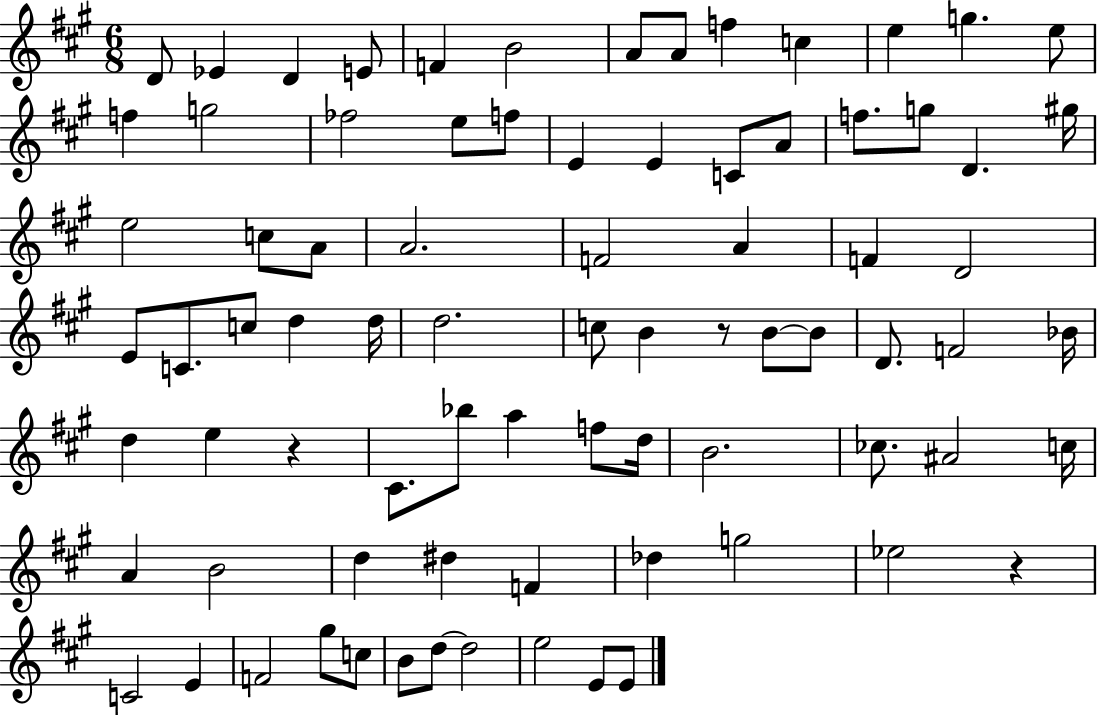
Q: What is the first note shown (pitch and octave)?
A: D4